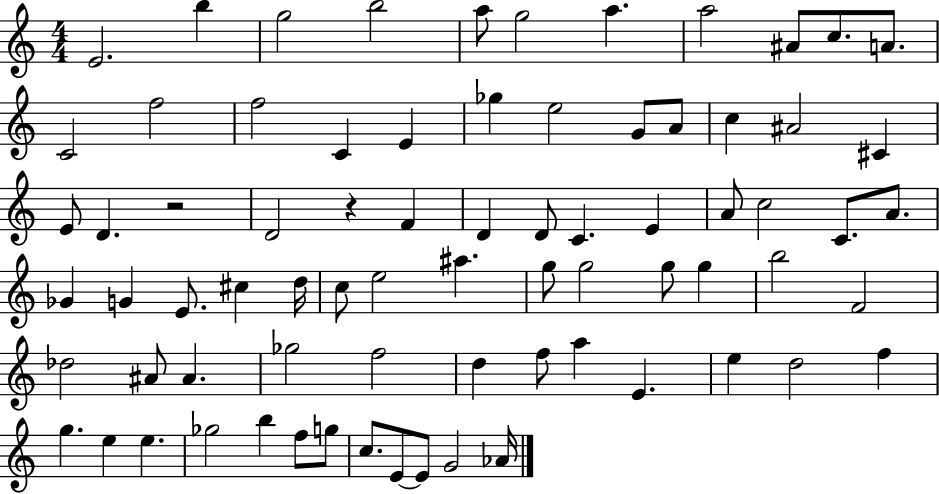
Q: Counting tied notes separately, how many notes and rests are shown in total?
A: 75